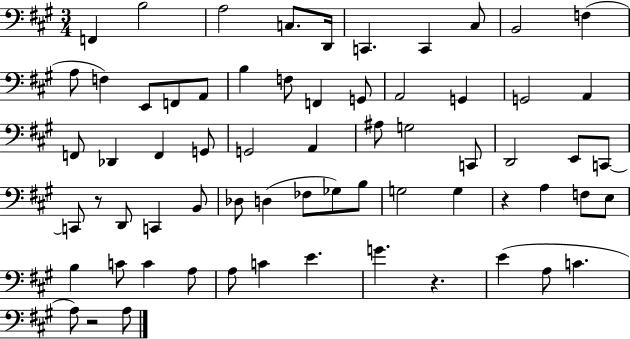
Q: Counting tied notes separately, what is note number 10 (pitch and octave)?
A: F3